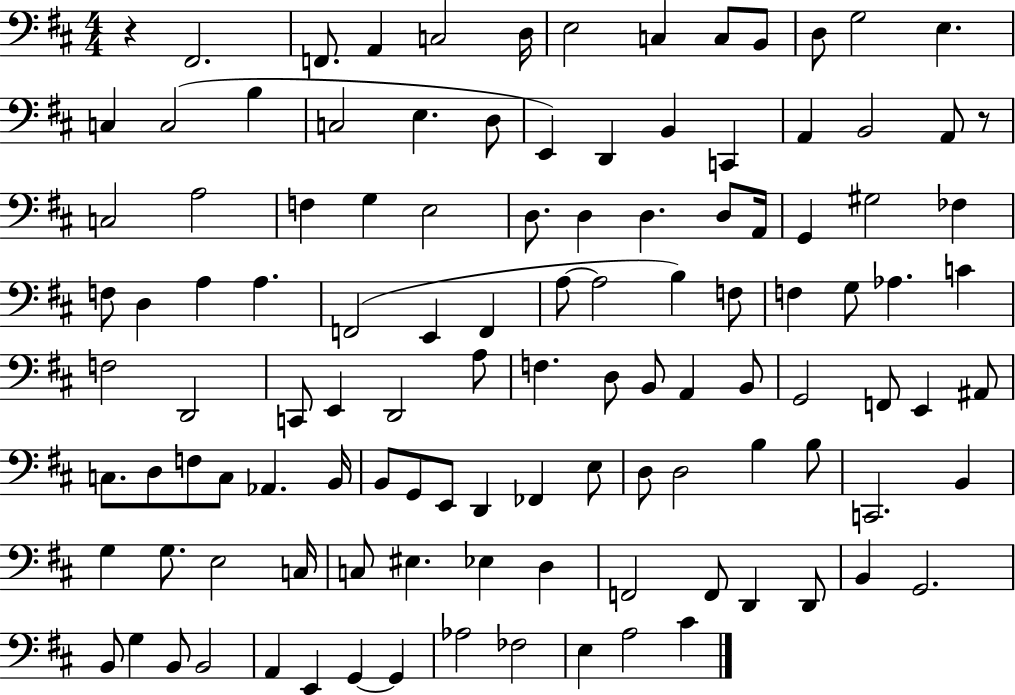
{
  \clef bass
  \numericTimeSignature
  \time 4/4
  \key d \major
  r4 fis,2. | f,8. a,4 c2 d16 | e2 c4 c8 b,8 | d8 g2 e4. | \break c4 c2( b4 | c2 e4. d8 | e,4) d,4 b,4 c,4 | a,4 b,2 a,8 r8 | \break c2 a2 | f4 g4 e2 | d8. d4 d4. d8 a,16 | g,4 gis2 fes4 | \break f8 d4 a4 a4. | f,2( e,4 f,4 | a8~ a2 b4) f8 | f4 g8 aes4. c'4 | \break f2 d,2 | c,8 e,4 d,2 a8 | f4. d8 b,8 a,4 b,8 | g,2 f,8 e,4 ais,8 | \break c8. d8 f8 c8 aes,4. b,16 | b,8 g,8 e,8 d,4 fes,4 e8 | d8 d2 b4 b8 | c,2. b,4 | \break g4 g8. e2 c16 | c8 eis4. ees4 d4 | f,2 f,8 d,4 d,8 | b,4 g,2. | \break b,8 g4 b,8 b,2 | a,4 e,4 g,4~ g,4 | aes2 fes2 | e4 a2 cis'4 | \break \bar "|."
}